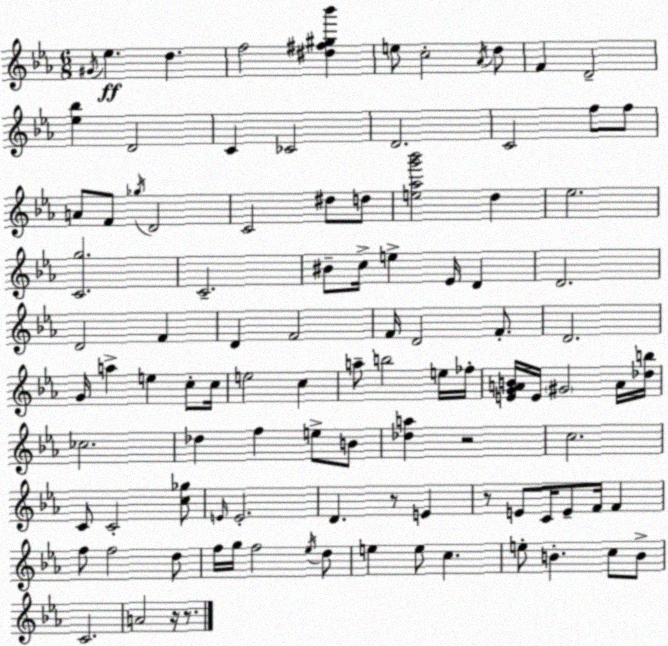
X:1
T:
M:6/8
L:1/8
K:Eb
{/^G/2} !ff!e3 d3 | f4 [^d^f^gb']2 | =e .c4 {/A/2} d | F2 !tenuto!D4 |
[eb]2 D4 | C2 _C4 | D6 | C4 f f |
=A F {/_g/2} D4 | C4 ^d =d | [=eag'b']4 d2 | e6 |
[Cg]6 | !tenuto!C6 | !tenuto!^B !accent!c/2 !accent!=e2 _E/2 D2 | D6 |
D4 F2 | D2 F4 | F/2 D4 .F3/2 | D6 |
G/2 !accent!=a2 =e2 .c c/2 | =e4 c2 | !tenuto!=a =b4 =e/2 ._f/2 | [=EG=A=B]/2 =E/2 ^G4 =A/2 [_d=b]/2 |
_c6 | _d2 f2 !accent!=e =B | [_d=a]2 z4 | c6 |
C .C4 [c_g] | {=E/2} .=E6 | D3 z =E2 | z =E C/2 !tenuto!=E F/2 F2 |
f f4 d | f/2 g/2 f4 {/e/2} d | =e2 =e c3 | .=e .=B3 c !accent!=B |
C6 | =A4 z/2 z3/2 |]